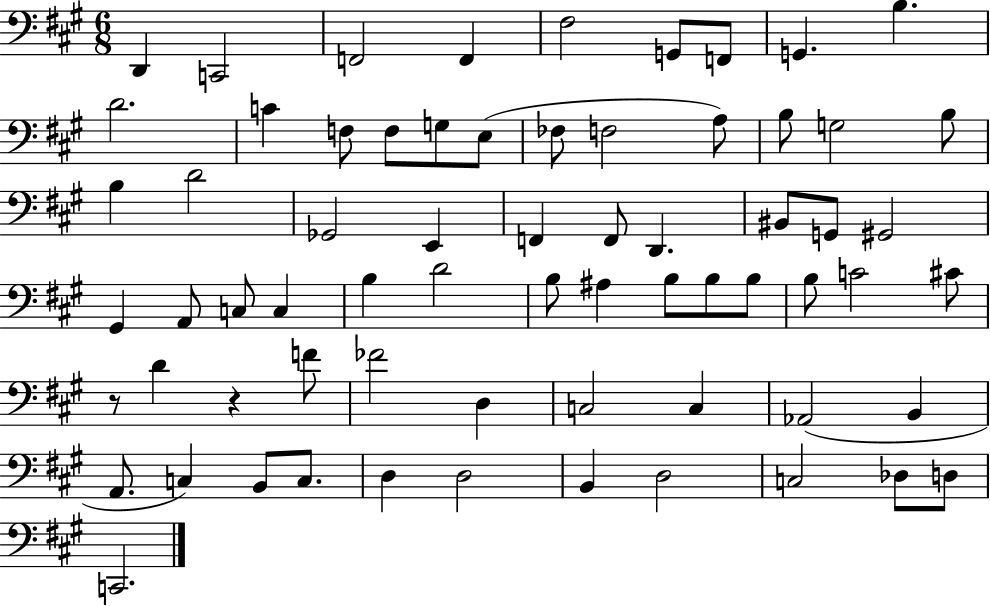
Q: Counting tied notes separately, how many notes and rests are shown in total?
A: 67